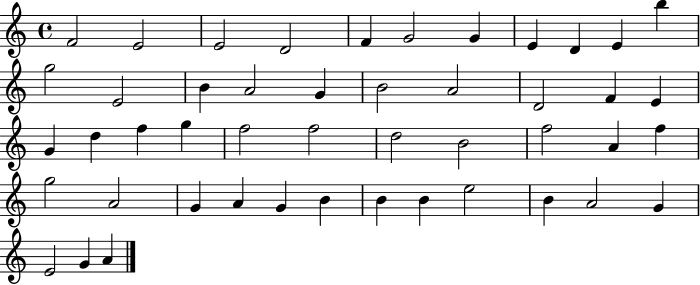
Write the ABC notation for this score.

X:1
T:
M:C
L:1/8
K:C
F4 E4 | E4 D4 | F2 G4 G2 | E2 D2 E2 b2 |
g4 E4 | B2 A4 G2 | B4 A4 | D4 F2 E2 |
G2 d2 f2 g2 | f4 f4 | d4 B4 | f4 A2 f2 |
g4 A4 | G2 A2 G2 B2 | B2 B2 e4 | B2 A4 G2 |
E4 G2 A2 |]